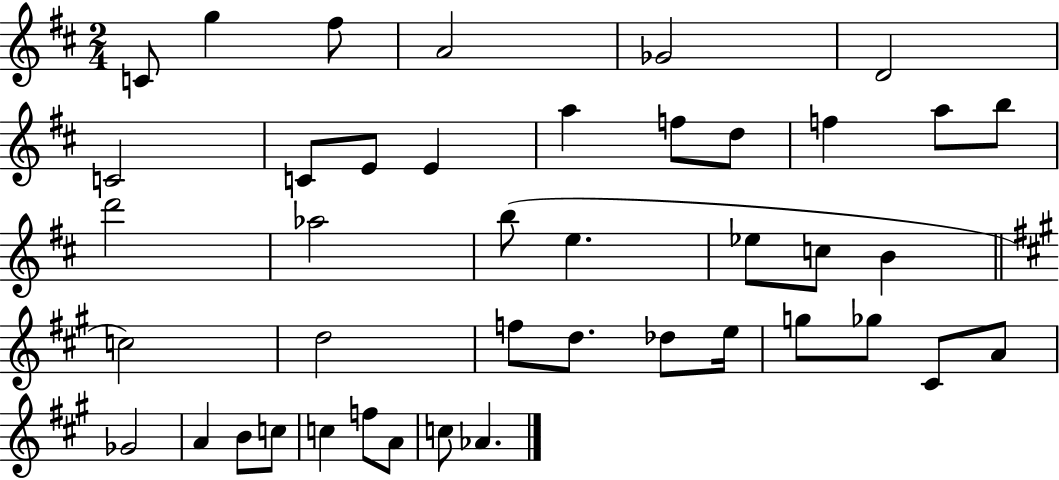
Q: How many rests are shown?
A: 0